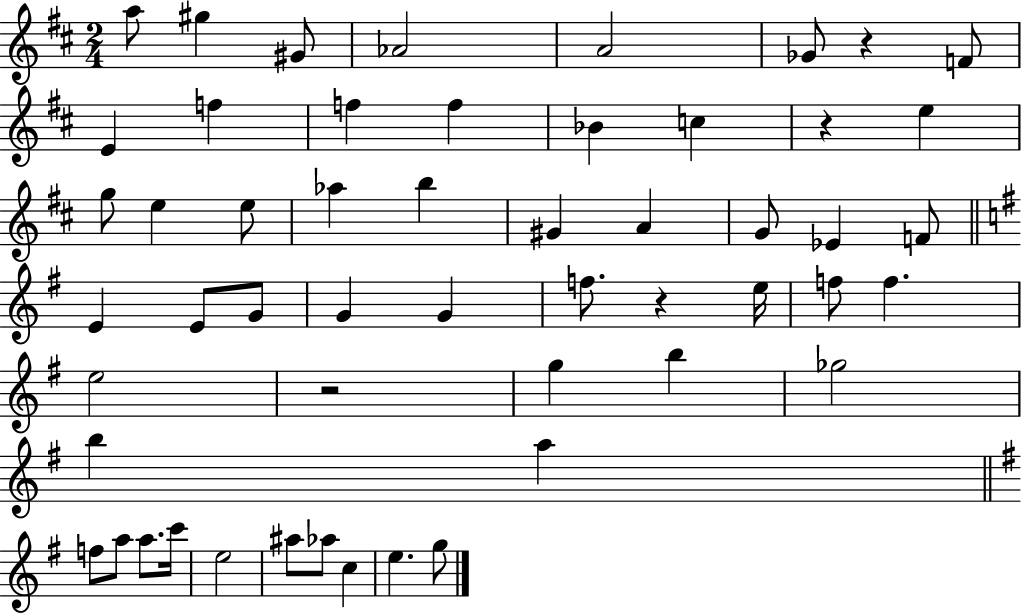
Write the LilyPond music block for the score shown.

{
  \clef treble
  \numericTimeSignature
  \time 2/4
  \key d \major
  a''8 gis''4 gis'8 | aes'2 | a'2 | ges'8 r4 f'8 | \break e'4 f''4 | f''4 f''4 | bes'4 c''4 | r4 e''4 | \break g''8 e''4 e''8 | aes''4 b''4 | gis'4 a'4 | g'8 ees'4 f'8 | \break \bar "||" \break \key e \minor e'4 e'8 g'8 | g'4 g'4 | f''8. r4 e''16 | f''8 f''4. | \break e''2 | r2 | g''4 b''4 | ges''2 | \break b''4 a''4 | \bar "||" \break \key e \minor f''8 a''8 a''8. c'''16 | e''2 | ais''8 aes''8 c''4 | e''4. g''8 | \break \bar "|."
}